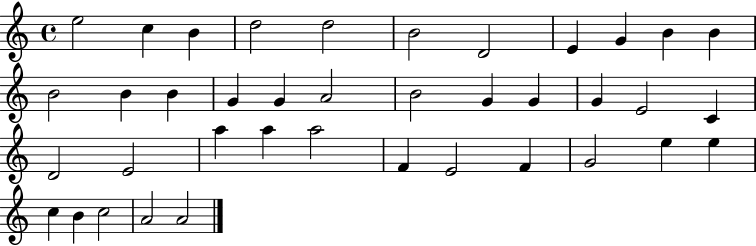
E5/h C5/q B4/q D5/h D5/h B4/h D4/h E4/q G4/q B4/q B4/q B4/h B4/q B4/q G4/q G4/q A4/h B4/h G4/q G4/q G4/q E4/h C4/q D4/h E4/h A5/q A5/q A5/h F4/q E4/h F4/q G4/h E5/q E5/q C5/q B4/q C5/h A4/h A4/h